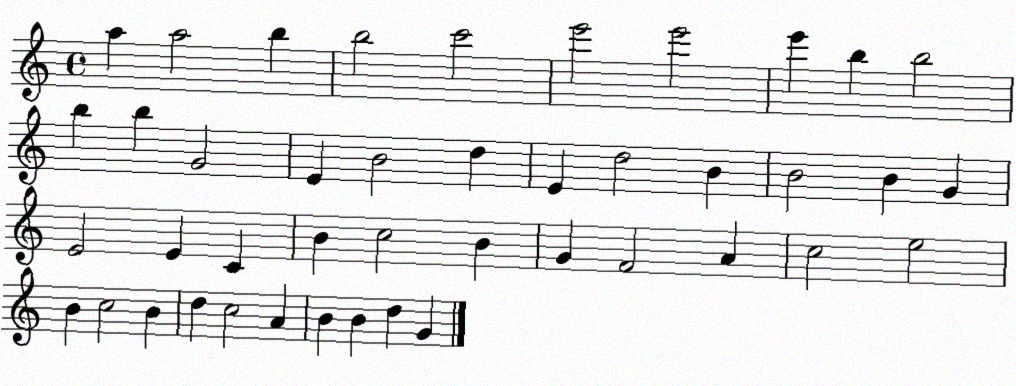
X:1
T:
M:C
L:1/8
K:C
a2 a4 b2 | b4 c'4 | e'4 e'4 | e'2 b2 b4 |
b2 b2 G4 | E2 B4 d2 | E2 d4 B2 | B4 B2 G2 |
E4 E2 C2 | B2 c4 B2 | G2 F4 A2 | c4 e4 |
B2 c4 B2 | d2 c4 A2 | B2 B2 d2 G2 |]